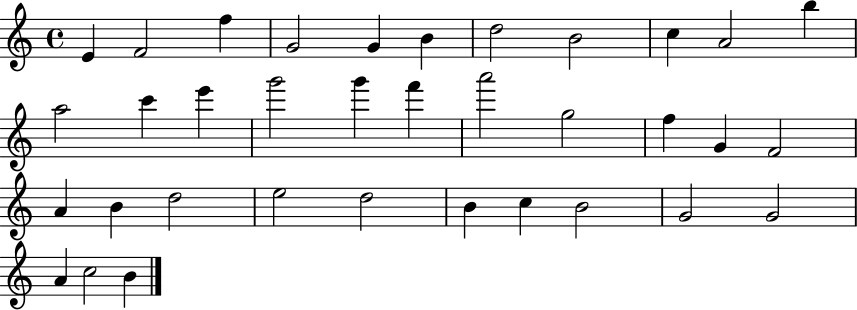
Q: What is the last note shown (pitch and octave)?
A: B4